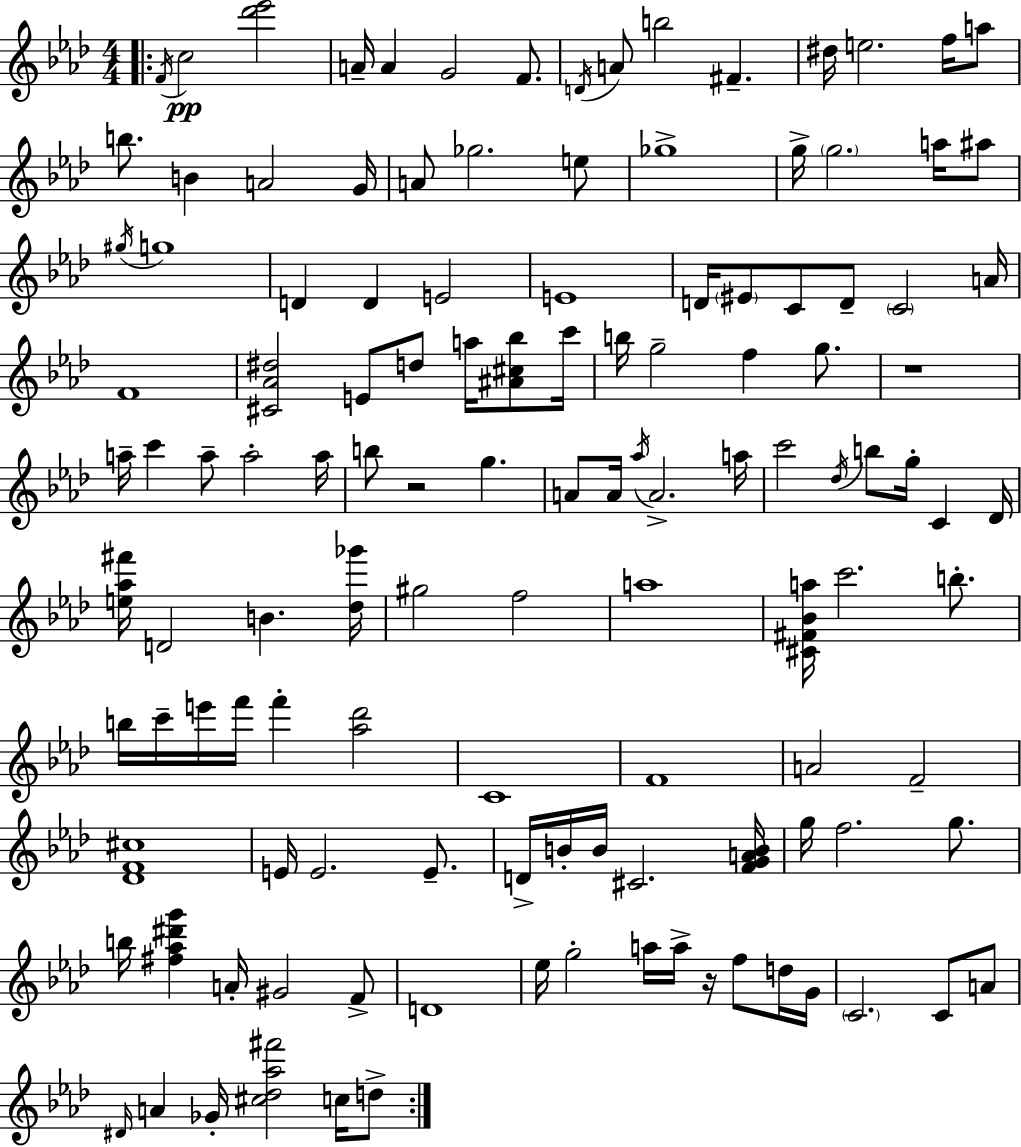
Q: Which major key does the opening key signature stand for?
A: Ab major